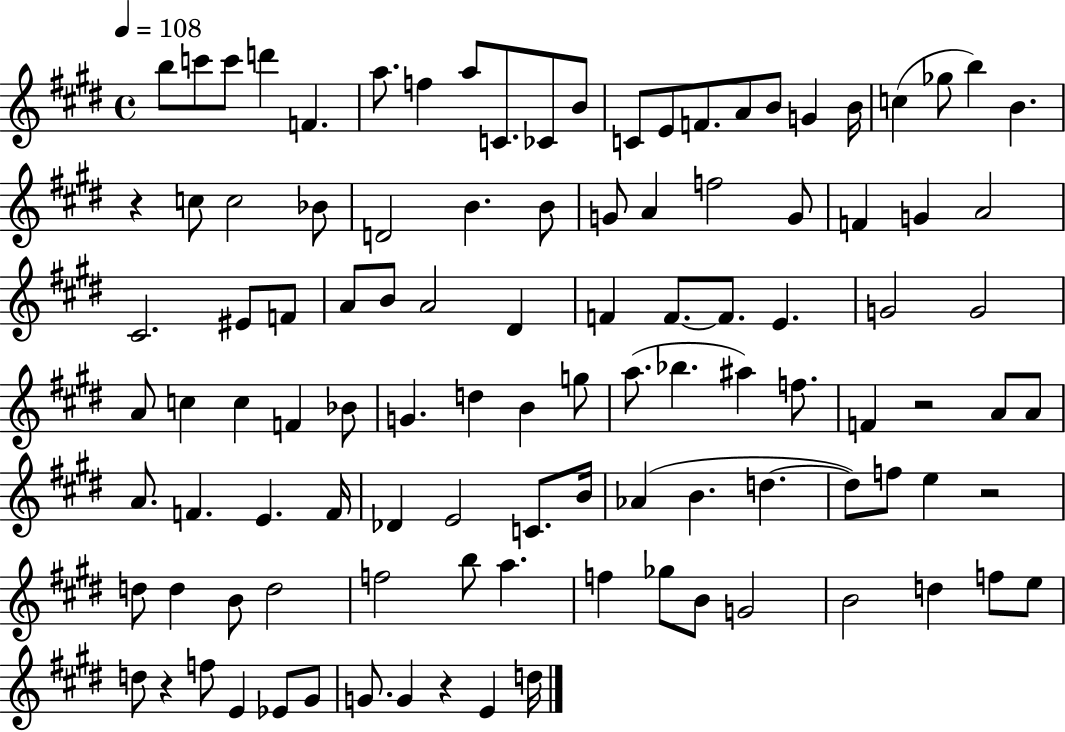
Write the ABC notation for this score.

X:1
T:
M:C
L:1/8
Q:1/4=108
K:E
b =c' =c' =d'2 =F3 | a3/2 =f2 a =C3/2 _C B | =C E =F3/2 A B =G2 B/2 | (=c2 _g b2) B3 |
z2 =c =c4 _B | =D4 B3 B | =G A2 =f4 =G | =F2 =G2 A4 |
C6 ^E =F | A B A4 D2 | =F2 =F3/2- =F3/2 E3 | =G4 =G4 |
A =c2 =c2 =F2 _B | =G3 =d2 B2 =g | (a3/2 _b3 ^a2) =f3/2 | =F2 z4 A A |
A3/2 =F3 E3 =F/2 | _D2 E4 =C3/2 B/2 | (_A2 B3 =d3- | =d) =f e2 z4 |
=d =d2 B =d4 | =f4 b a3 | =f2 _g B =G4 | B4 =d2 =f e |
=d z2 =f E2 _E G | =G3/2 =G2 z2 E2 =d/2 |]